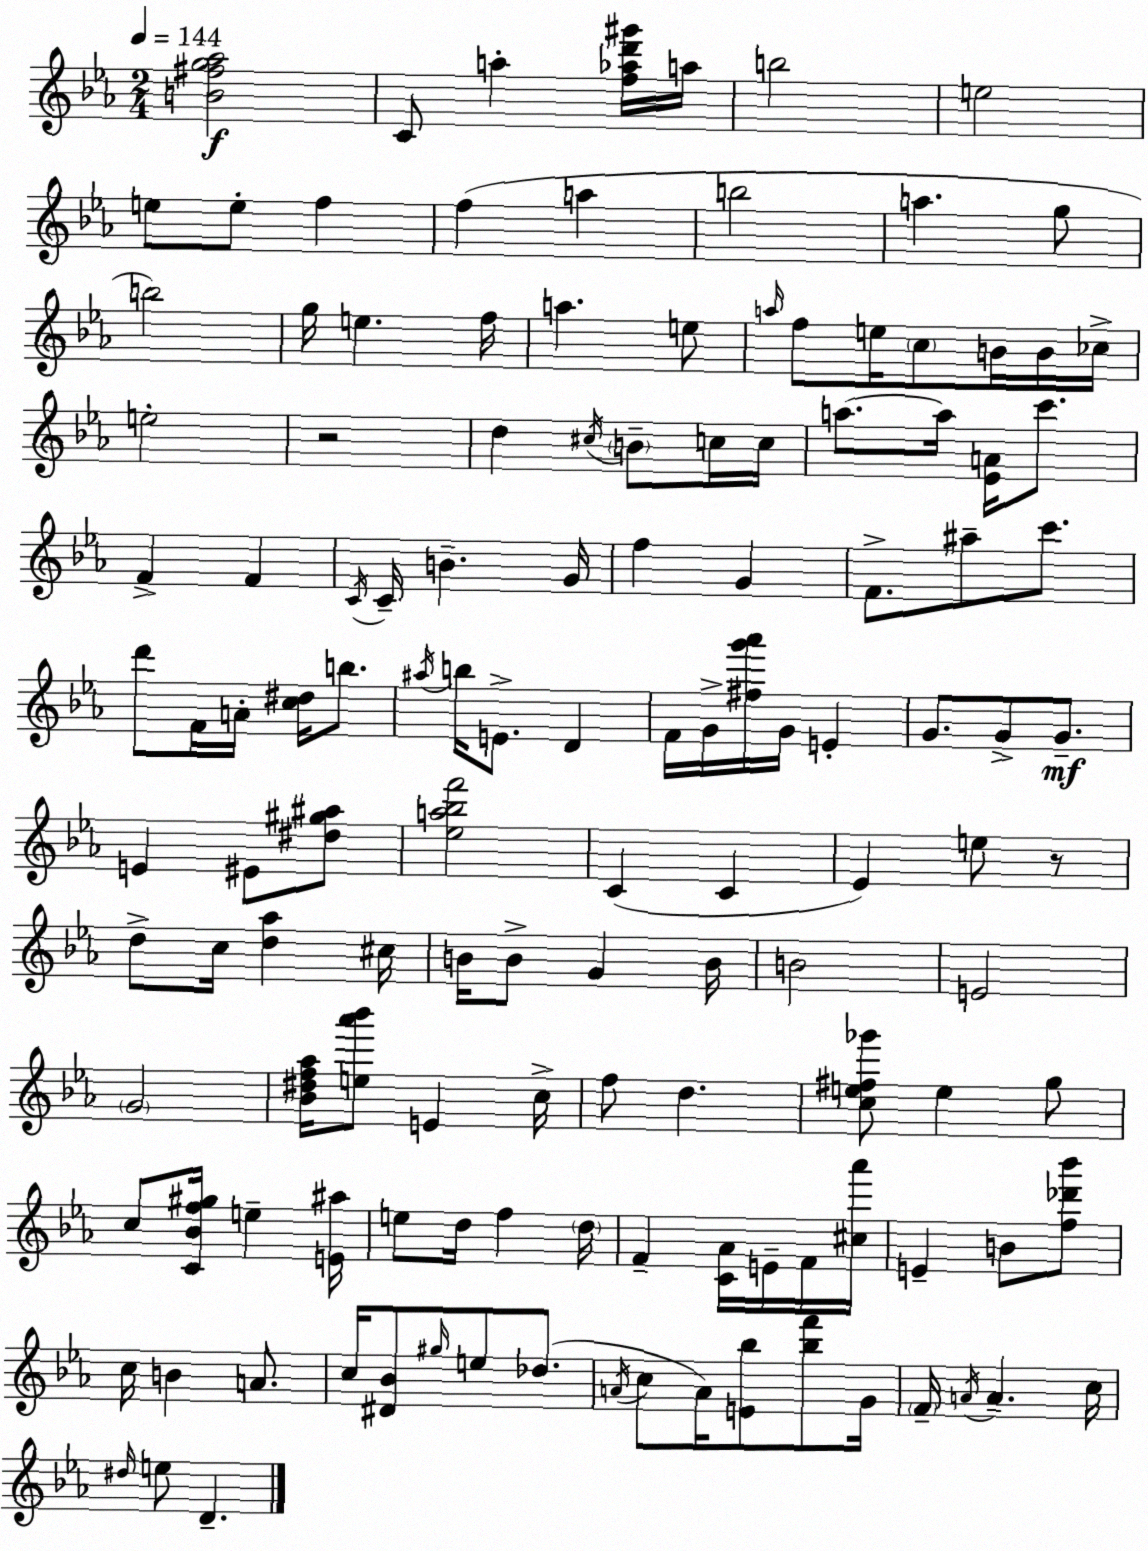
X:1
T:
M:2/4
L:1/8
Q:1/4=144
K:Eb
!f![=B^fga]4 | C .=a2 [f_ad'^g']/2 =a/2 | =b4 | =e4 |
=e .=e f2 | (f2 =a2 | =b4 | =a3 g |
=b4) | g/2 =e3 f/2 | =a3 =e | {=a/2} f =e/2 c =B/2 =B/2 !accent!_c/2 |
.=e4 | z4 | d2 {/^c/2} !tenuto!=B =c/2 =c/2 | =a3/2- =a/2 [E=A]/2 c'3/2 |
!accent!F2 F2 | {/C/2} !tenuto!C/2 !tenuto!=B3 G/2 | f2 G2 | !accent!F3/2 !tenuto!^a c'3/2 |
d' F/2 .=A/2 [c^d]/2 =b3/2 | {/^a/2} =b/2 !accent!=E3/2 D2 | F/2 !accent!G/2 [^fg'a']/2 G/2 .=E2 | G3/2 !accent!G !mf!!tenuto!G3/2 |
=E2 ^E [^d^g^a] | [e=abf']4 | (C2 C2 | E2) =e z |
!accent!d c/2 [da]2 ^c/2 | =B/2 !accent!=B G2 =B/2 | =B4 | =E4 |
G4 | [B^dfa]/2 [=ea'b'] =E2 !accent!c/2 | f d3 | [c=e^f_g'] =e2 =g |
c [CBf^g]/2 !tenuto!=e2 [=E^a]/2 | =e d/2 f2 d/2 | !tenuto!F2 [CA]/2 !tenuto!=E/2 F/2 [^ca']/2 | !tenuto!=E2 =B [f_d'_b'] |
c/2 =B2 =A3/2 | c/2 [^DB] {^g/2} =e (_d3/2 | {/=A/2} c =A/2) [=Eb] [bf'] G/2 | !tenuto!F/2 {/=A/2} !tenuto!=A3 c/2 |
{^d/2} =e !tenuto!=D3 |]